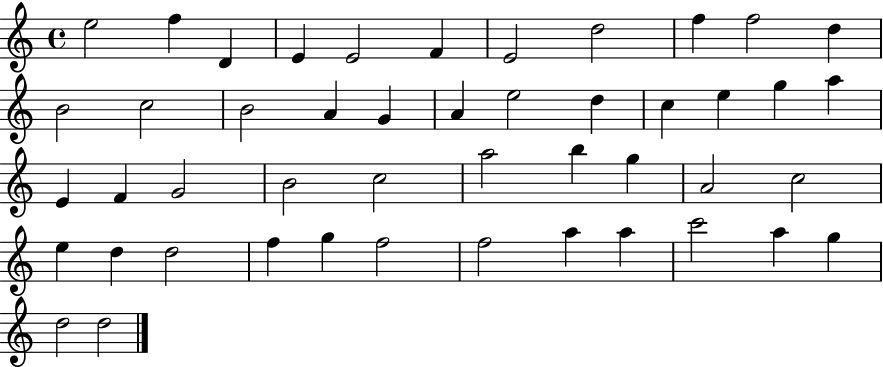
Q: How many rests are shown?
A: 0